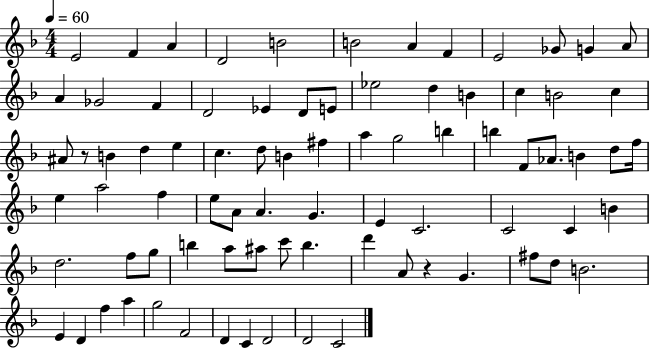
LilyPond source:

{
  \clef treble
  \numericTimeSignature
  \time 4/4
  \key f \major
  \tempo 4 = 60
  e'2 f'4 a'4 | d'2 b'2 | b'2 a'4 f'4 | e'2 ges'8 g'4 a'8 | \break a'4 ges'2 f'4 | d'2 ees'4 d'8 e'8 | ees''2 d''4 b'4 | c''4 b'2 c''4 | \break ais'8 r8 b'4 d''4 e''4 | c''4. d''8 b'4 fis''4 | a''4 g''2 b''4 | b''4 f'8 aes'8. b'4 d''8 f''16 | \break e''4 a''2 f''4 | e''8 a'8 a'4. g'4. | e'4 c'2. | c'2 c'4 b'4 | \break d''2. f''8 g''8 | b''4 a''8 ais''8 c'''8 b''4. | d'''4 a'8 r4 g'4. | fis''8 d''8 b'2. | \break e'4 d'4 f''4 a''4 | g''2 f'2 | d'4 c'4 d'2 | d'2 c'2 | \break \bar "|."
}